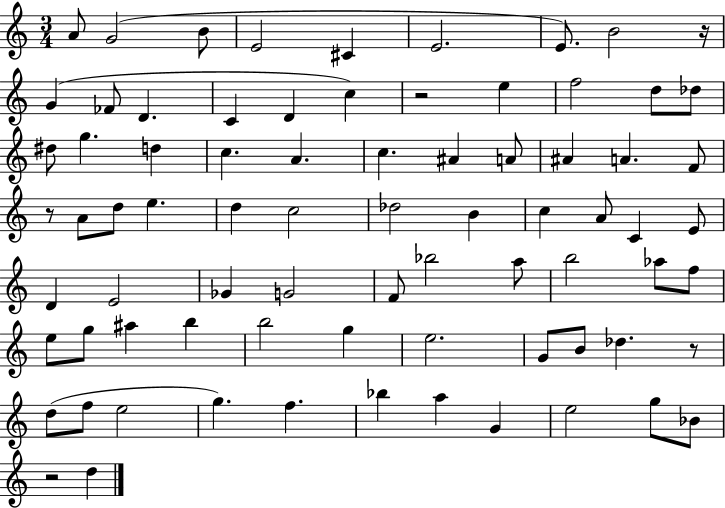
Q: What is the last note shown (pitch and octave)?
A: D5